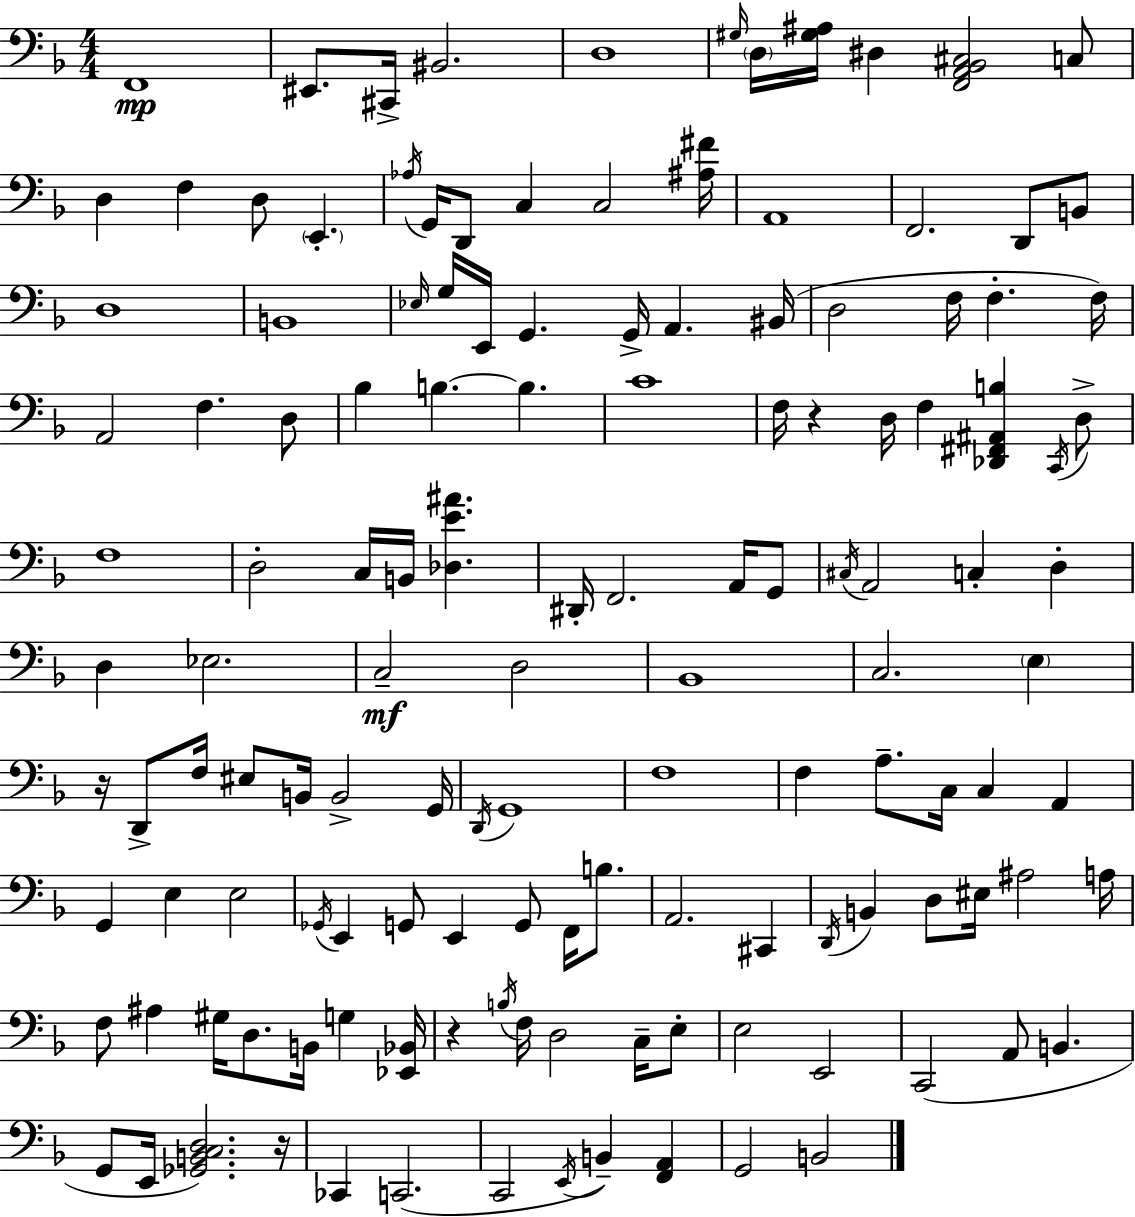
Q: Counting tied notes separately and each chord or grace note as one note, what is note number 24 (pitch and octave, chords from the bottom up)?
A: D2